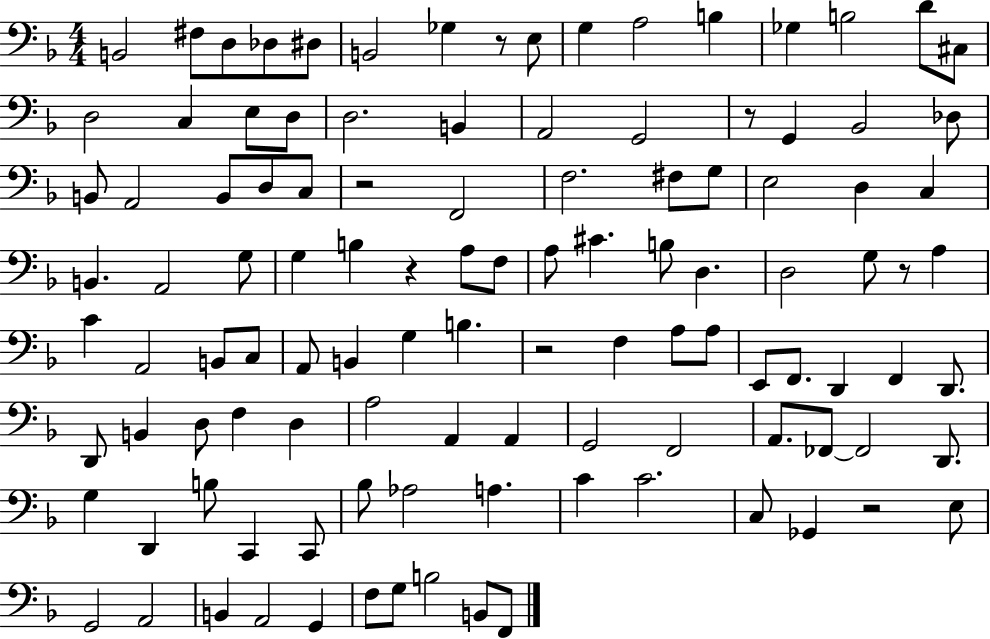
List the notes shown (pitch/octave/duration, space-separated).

B2/h F#3/e D3/e Db3/e D#3/e B2/h Gb3/q R/e E3/e G3/q A3/h B3/q Gb3/q B3/h D4/e C#3/e D3/h C3/q E3/e D3/e D3/h. B2/q A2/h G2/h R/e G2/q Bb2/h Db3/e B2/e A2/h B2/e D3/e C3/e R/h F2/h F3/h. F#3/e G3/e E3/h D3/q C3/q B2/q. A2/h G3/e G3/q B3/q R/q A3/e F3/e A3/e C#4/q. B3/e D3/q. D3/h G3/e R/e A3/q C4/q A2/h B2/e C3/e A2/e B2/q G3/q B3/q. R/h F3/q A3/e A3/e E2/e F2/e. D2/q F2/q D2/e. D2/e B2/q D3/e F3/q D3/q A3/h A2/q A2/q G2/h F2/h A2/e. Fb2/e Fb2/h D2/e. G3/q D2/q B3/e C2/q C2/e Bb3/e Ab3/h A3/q. C4/q C4/h. C3/e Gb2/q R/h E3/e G2/h A2/h B2/q A2/h G2/q F3/e G3/e B3/h B2/e F2/e